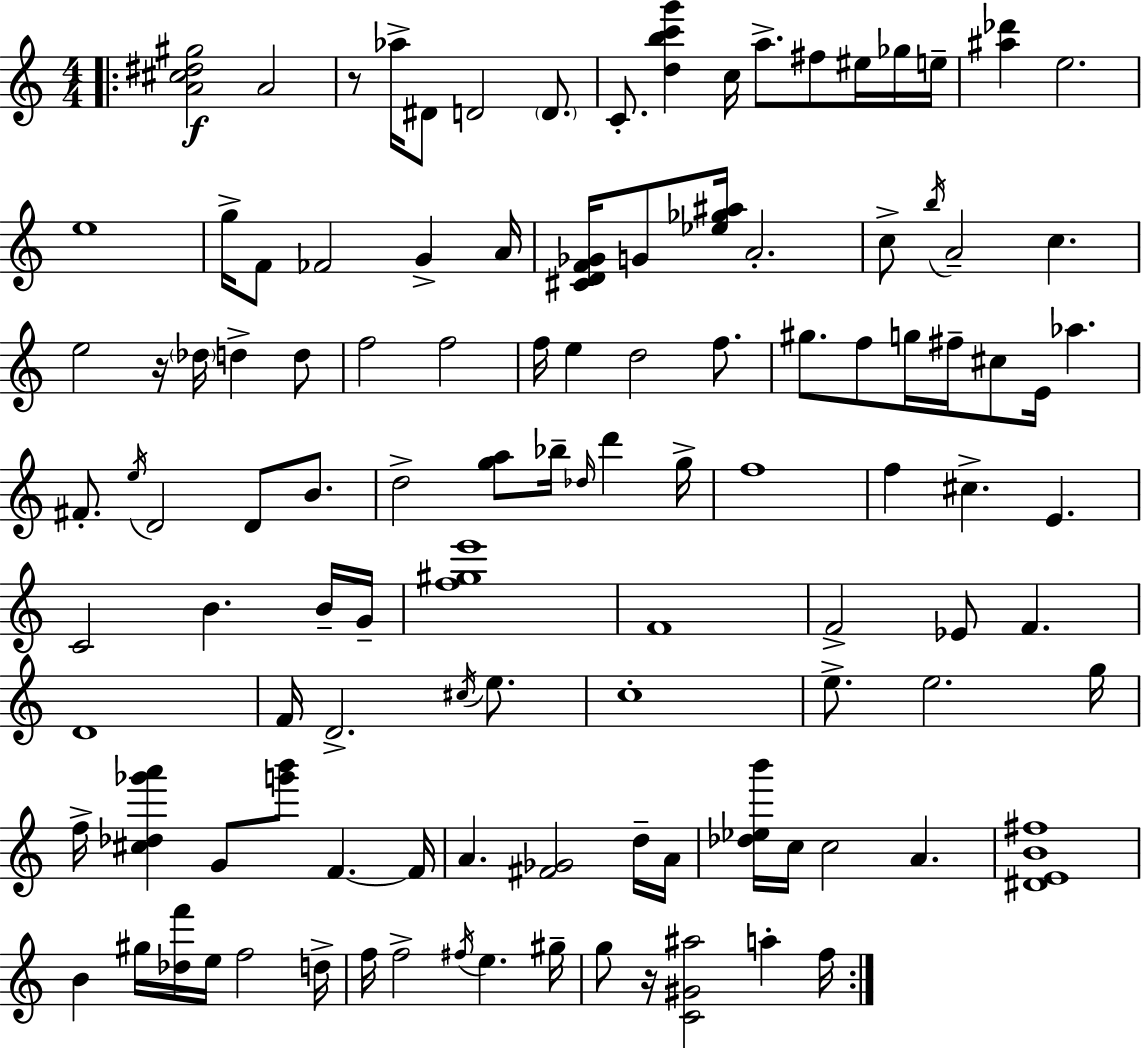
[A4,C#5,D#5,G#5]/h A4/h R/e Ab5/s D#4/e D4/h D4/e. C4/e. [D5,B5,C6,G6]/q C5/s A5/e. F#5/e E#5/s Gb5/s E5/s [A#5,Db6]/q E5/h. E5/w G5/s F4/e Fb4/h G4/q A4/s [C#4,D4,F4,Gb4]/s G4/e [Eb5,Gb5,A#5]/s A4/h. C5/e {B5/s} A4/h C5/q. E5/h R/s Db5/s D5/q D5/e F5/h F5/h F5/s E5/q D5/h F5/e. G#5/e. F5/e G5/s F#5/s C#5/e E4/s Ab5/q. F#4/e. {E5/s} D4/h D4/e B4/e. D5/h [G5,A5]/e Bb5/s {Db5/s} D6/q G5/s F5/w F5/q C#5/q. E4/q. C4/h B4/q. B4/s G4/s [F5,G#5,E6]/w F4/w F4/h Eb4/e F4/q. D4/w F4/s D4/h. {C#5/s} E5/e. C5/w E5/e. E5/h. G5/s F5/s [C#5,Db5,Gb6,A6]/q G4/e [G6,B6]/e F4/q. F4/s A4/q. [F#4,Gb4]/h D5/s A4/s [Db5,Eb5,B6]/s C5/s C5/h A4/q. [D#4,E4,B4,F#5]/w B4/q G#5/s [Db5,F6]/s E5/s F5/h D5/s F5/s F5/h {F#5/s} E5/q. G#5/s G5/e R/s [C4,G#4,A#5]/h A5/q F5/s